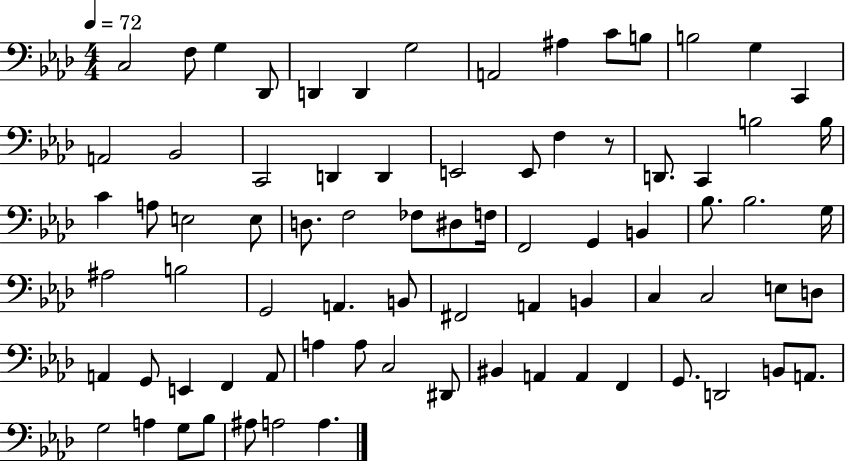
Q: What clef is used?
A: bass